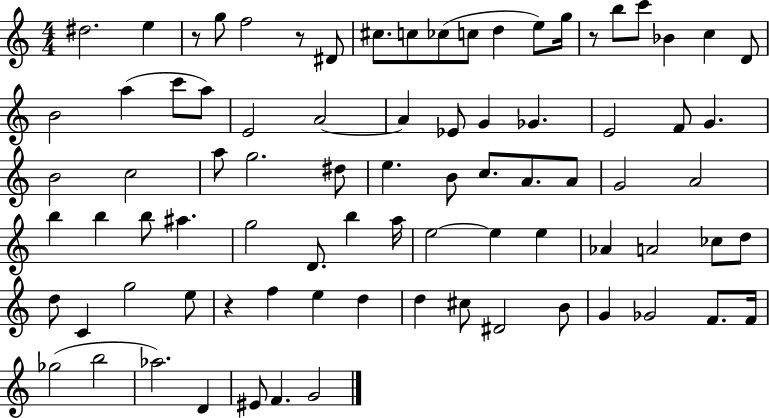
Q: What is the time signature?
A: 4/4